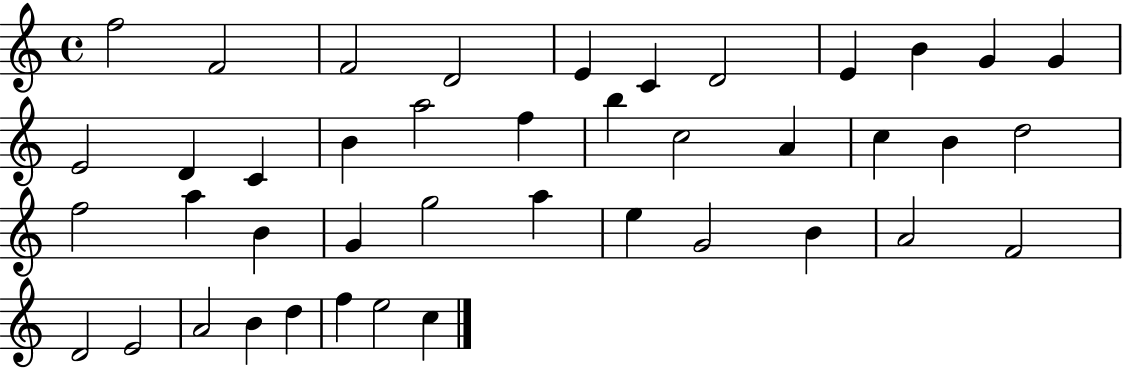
F5/h F4/h F4/h D4/h E4/q C4/q D4/h E4/q B4/q G4/q G4/q E4/h D4/q C4/q B4/q A5/h F5/q B5/q C5/h A4/q C5/q B4/q D5/h F5/h A5/q B4/q G4/q G5/h A5/q E5/q G4/h B4/q A4/h F4/h D4/h E4/h A4/h B4/q D5/q F5/q E5/h C5/q